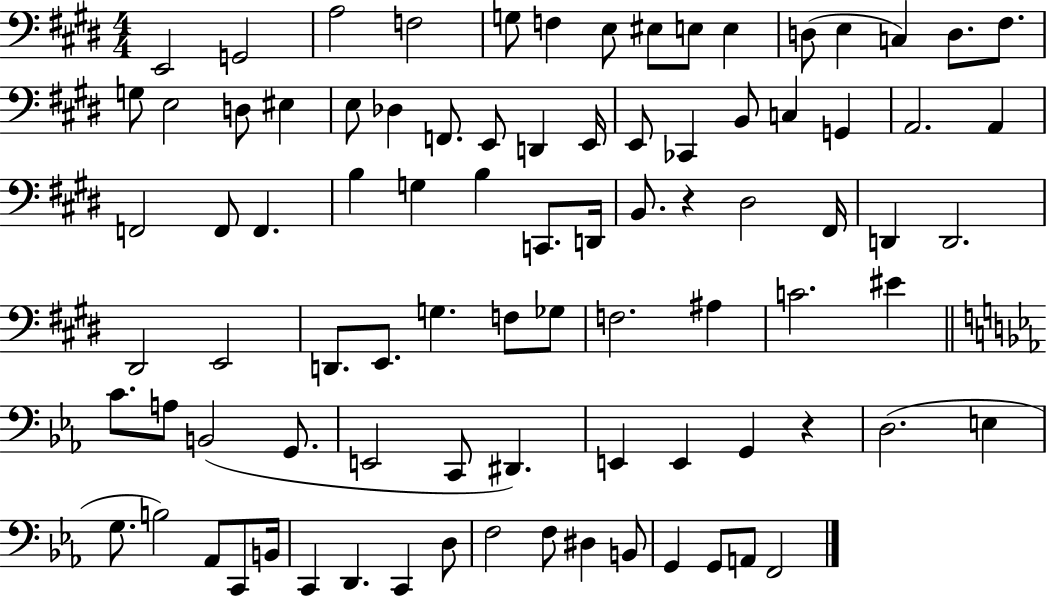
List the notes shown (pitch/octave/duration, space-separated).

E2/h G2/h A3/h F3/h G3/e F3/q E3/e E#3/e E3/e E3/q D3/e E3/q C3/q D3/e. F#3/e. G3/e E3/h D3/e E#3/q E3/e Db3/q F2/e. E2/e D2/q E2/s E2/e Cb2/q B2/e C3/q G2/q A2/h. A2/q F2/h F2/e F2/q. B3/q G3/q B3/q C2/e. D2/s B2/e. R/q D#3/h F#2/s D2/q D2/h. D#2/h E2/h D2/e. E2/e. G3/q. F3/e Gb3/e F3/h. A#3/q C4/h. E#4/q C4/e. A3/e B2/h G2/e. E2/h C2/e D#2/q. E2/q E2/q G2/q R/q D3/h. E3/q G3/e. B3/h Ab2/e C2/e B2/s C2/q D2/q. C2/q D3/e F3/h F3/e D#3/q B2/e G2/q G2/e A2/e F2/h